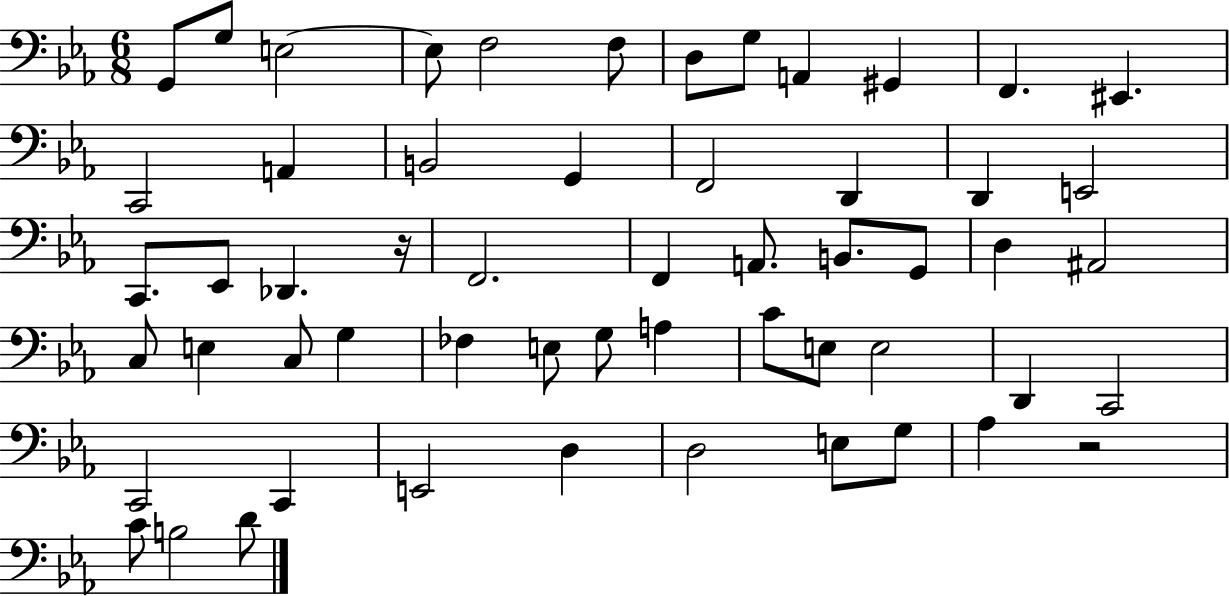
{
  \clef bass
  \numericTimeSignature
  \time 6/8
  \key ees \major
  g,8 g8 e2~ | e8 f2 f8 | d8 g8 a,4 gis,4 | f,4. eis,4. | \break c,2 a,4 | b,2 g,4 | f,2 d,4 | d,4 e,2 | \break c,8. ees,8 des,4. r16 | f,2. | f,4 a,8. b,8. g,8 | d4 ais,2 | \break c8 e4 c8 g4 | fes4 e8 g8 a4 | c'8 e8 e2 | d,4 c,2 | \break c,2 c,4 | e,2 d4 | d2 e8 g8 | aes4 r2 | \break c'8 b2 d'8 | \bar "|."
}